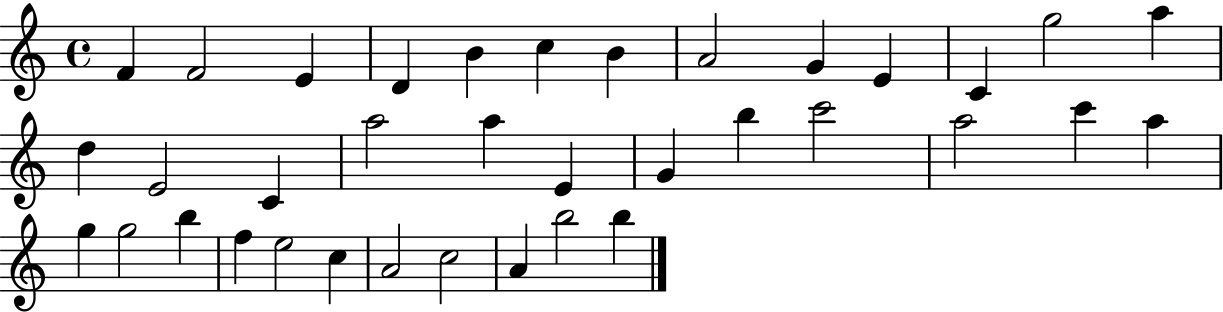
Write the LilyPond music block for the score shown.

{
  \clef treble
  \time 4/4
  \defaultTimeSignature
  \key c \major
  f'4 f'2 e'4 | d'4 b'4 c''4 b'4 | a'2 g'4 e'4 | c'4 g''2 a''4 | \break d''4 e'2 c'4 | a''2 a''4 e'4 | g'4 b''4 c'''2 | a''2 c'''4 a''4 | \break g''4 g''2 b''4 | f''4 e''2 c''4 | a'2 c''2 | a'4 b''2 b''4 | \break \bar "|."
}